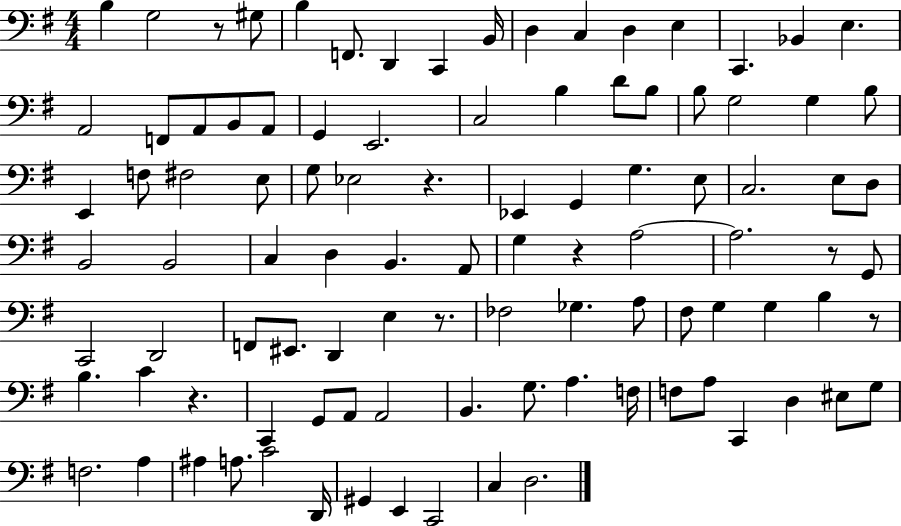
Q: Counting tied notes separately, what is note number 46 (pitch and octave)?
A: C3